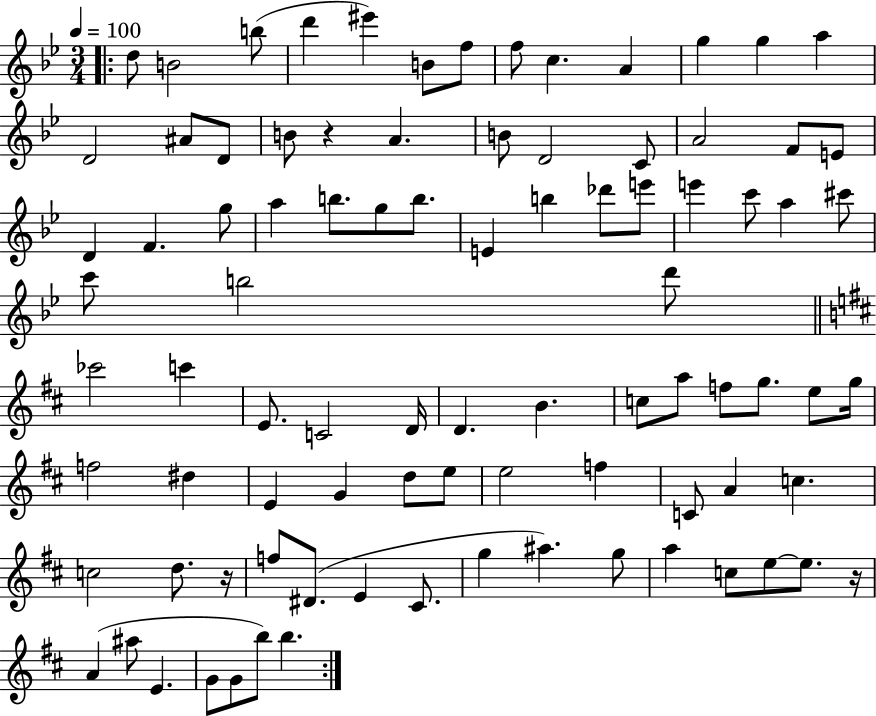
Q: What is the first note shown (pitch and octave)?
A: D5